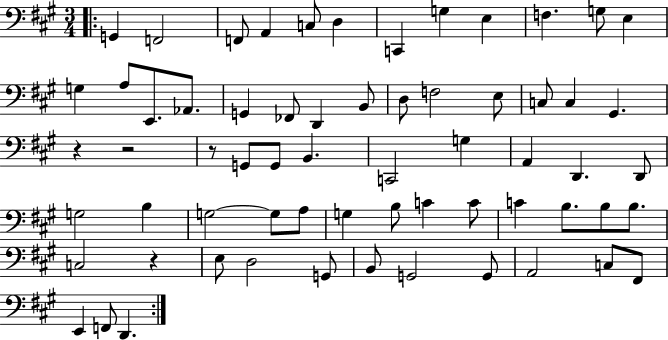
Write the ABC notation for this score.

X:1
T:
M:3/4
L:1/8
K:A clef=bass
|: =G,,2 =F,,4 | =F,, A,,2 =C, D,2 | =C,,2 =G,2 E,2 | =F,3 =G, E,2 |
=G,2 A, E,,3/2 _A,,3/2 | =G,,2 _F,, D,,2 B,, | D, =F,4 E, | =C, =C,2 G,,3 |
z2 z4 | z =G,, =G,, B,,3 | =C,,4 =G,2 | A,,2 D,,3 D,, |
=G,4 B,2 | =G,4- =G, A, | =G,2 B, =C2 =C | =C2 B,3/2 B, B,3/2 |
=C,4 z2 | E, D,4 =G,, | B,, =G,,4 =G,, | A,,4 =C, F,, |
E,,2 =F,, D,,3 :|